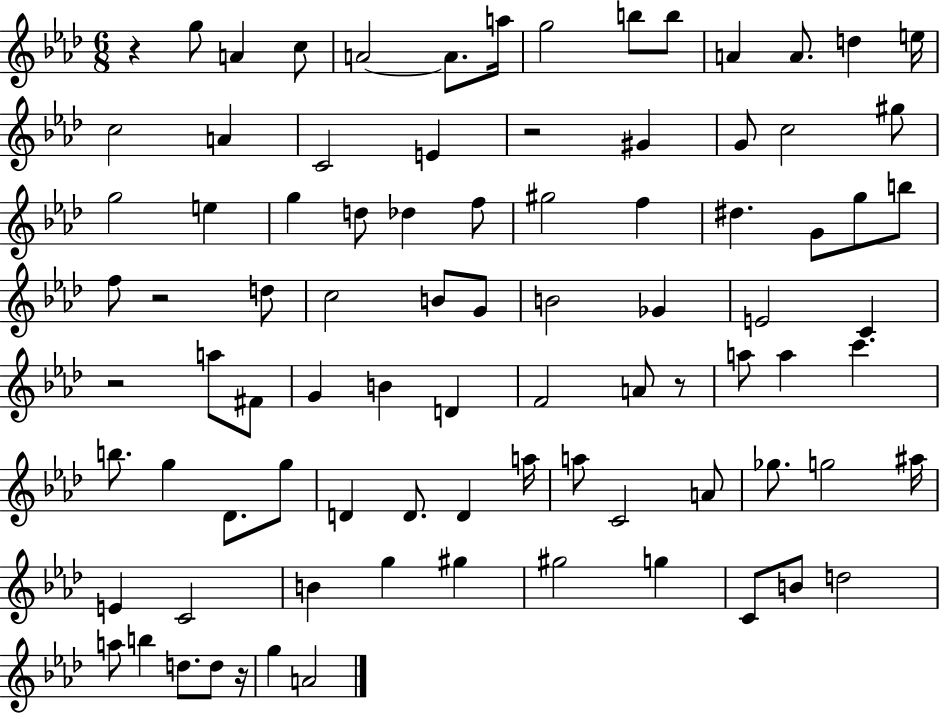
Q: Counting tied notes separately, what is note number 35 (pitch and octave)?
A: D5